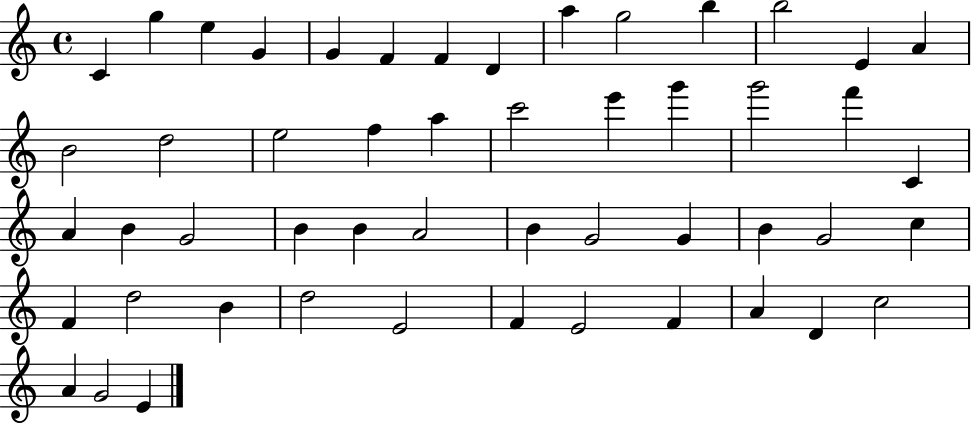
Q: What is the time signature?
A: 4/4